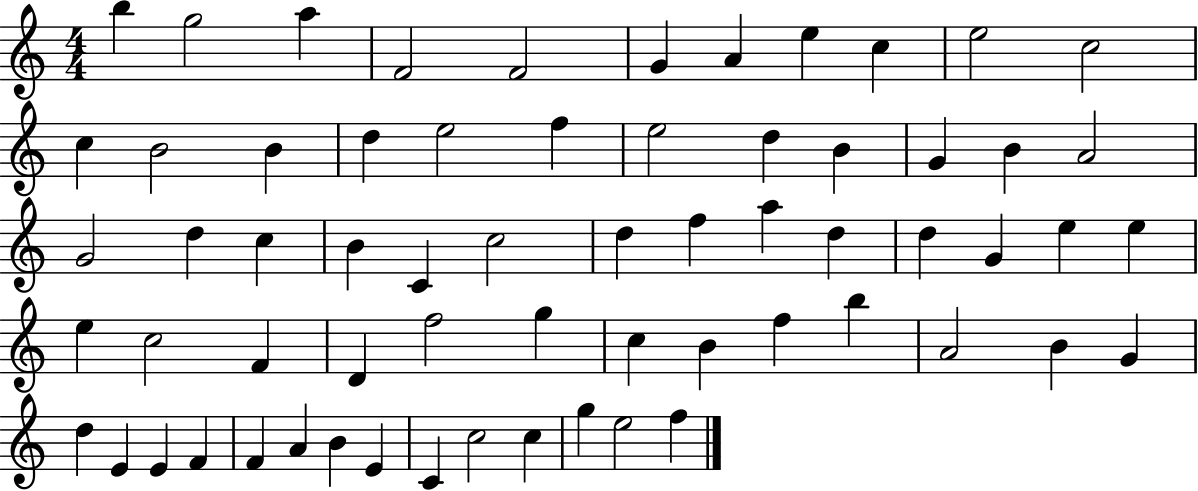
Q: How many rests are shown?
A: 0